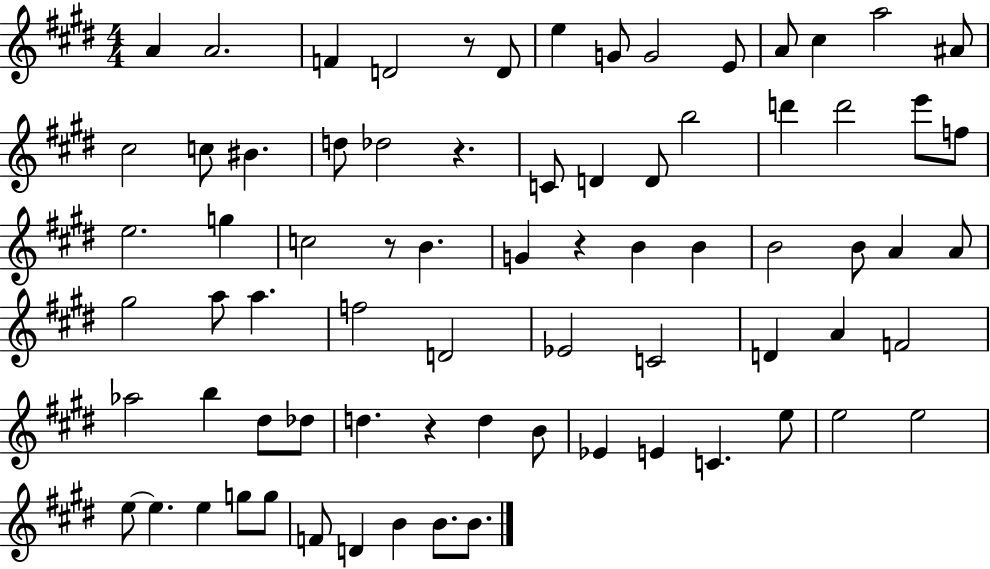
{
  \clef treble
  \numericTimeSignature
  \time 4/4
  \key e \major
  a'4 a'2. | f'4 d'2 r8 d'8 | e''4 g'8 g'2 e'8 | a'8 cis''4 a''2 ais'8 | \break cis''2 c''8 bis'4. | d''8 des''2 r4. | c'8 d'4 d'8 b''2 | d'''4 d'''2 e'''8 f''8 | \break e''2. g''4 | c''2 r8 b'4. | g'4 r4 b'4 b'4 | b'2 b'8 a'4 a'8 | \break gis''2 a''8 a''4. | f''2 d'2 | ees'2 c'2 | d'4 a'4 f'2 | \break aes''2 b''4 dis''8 des''8 | d''4. r4 d''4 b'8 | ees'4 e'4 c'4. e''8 | e''2 e''2 | \break e''8~ e''4. e''4 g''8 g''8 | f'8 d'4 b'4 b'8. b'8. | \bar "|."
}